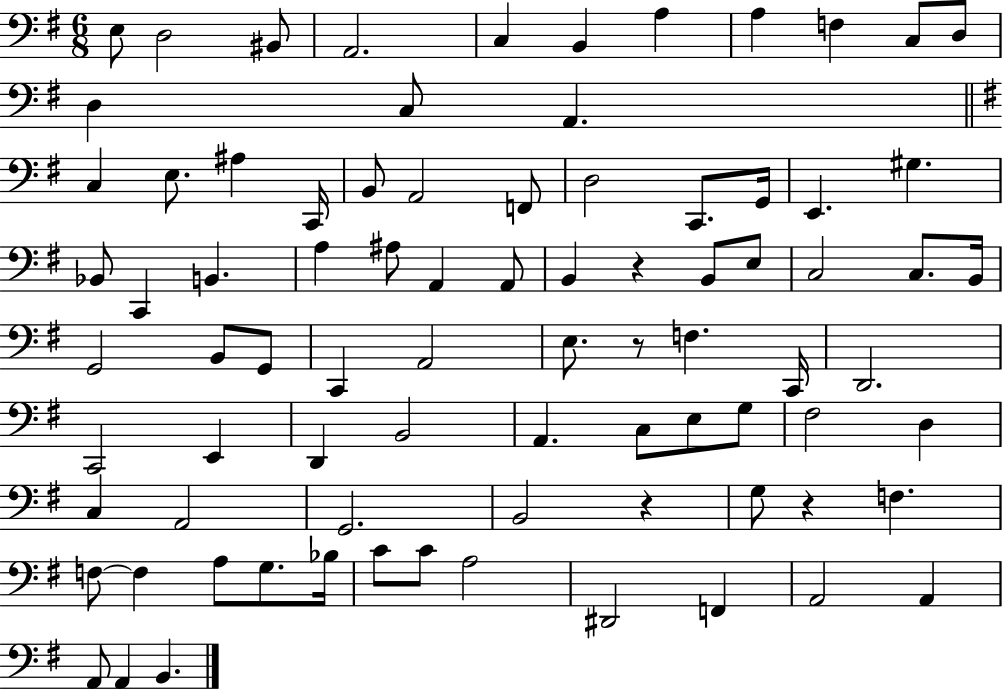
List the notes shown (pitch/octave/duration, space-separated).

E3/e D3/h B#2/e A2/h. C3/q B2/q A3/q A3/q F3/q C3/e D3/e D3/q C3/e A2/q. C3/q E3/e. A#3/q C2/s B2/e A2/h F2/e D3/h C2/e. G2/s E2/q. G#3/q. Bb2/e C2/q B2/q. A3/q A#3/e A2/q A2/e B2/q R/q B2/e E3/e C3/h C3/e. B2/s G2/h B2/e G2/e C2/q A2/h E3/e. R/e F3/q. C2/s D2/h. C2/h E2/q D2/q B2/h A2/q. C3/e E3/e G3/e F#3/h D3/q C3/q A2/h G2/h. B2/h R/q G3/e R/q F3/q. F3/e F3/q A3/e G3/e. Bb3/s C4/e C4/e A3/h D#2/h F2/q A2/h A2/q A2/e A2/q B2/q.